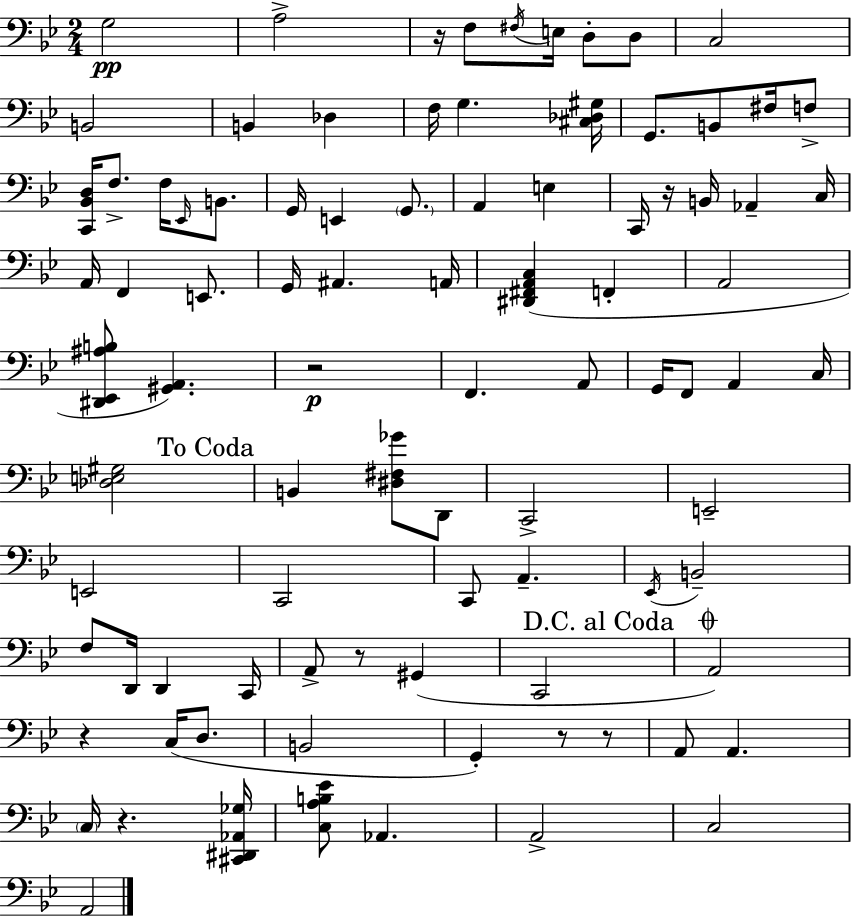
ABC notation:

X:1
T:
M:2/4
L:1/8
K:Bb clef=bass
!pp!G,4 | !accent!A,4 | z/2 F, {/^F,/2} =E,/2 .D, D, | C,4 |
=B,,4 | =B,,2 _D,2 | F,/2 G,3 [^C,_D,^G,]/2 | G,,3/2 =B,, ^F,/2 !accent!=F, |
[C,,B,,D,]/2 !accent!F,3/2 F,/2 {E,,/2} =B,,3/2 | G,,/2 =E,,2 G,,3/2 | A,,2 =E,2 | C,,/2 z/2 =B,,/2 !tenuto!_A,,2 C,/2 |
A,,/2 F,,2 =E,,3/2 | G,,/2 ^A,,3 =A,,/2 | ([^D,,^F,,A,,C,]2 .=F,,2 | A,,4 |
[^D,,E,,^A,=B,] [^G,,=A,,]3) | !p!z4 | F,,3 A,, | G,,/2 F,, A,,2 C,/2 |
[_D,=E,^G,]4 "^To Coda"| =B,,2 [^D,^F,_G] =D,, | !accent!C,,4 | !tenuto!=E,,4 |
=E,,4 | C,,4 | C,, !tenuto!A,,3 | {/E,,/2} !tenuto!=B,,4 |
F, D,,/2 D,,2 C,,/2 | !accent!A,, z (^G,,2 | C,,4 "^D.C. al Coda"| !coda!A,,4) |
z2 (C,/2 D,3/2 | =B,,4 | .G,,2) z z | A,, A,,3 |
C,/2 z3 [^C,,^D,,_A,,_G,]/2 | [C,A,=B,E] _A,,3 | !accent!A,,4 | C,4 |
A,,4 |]